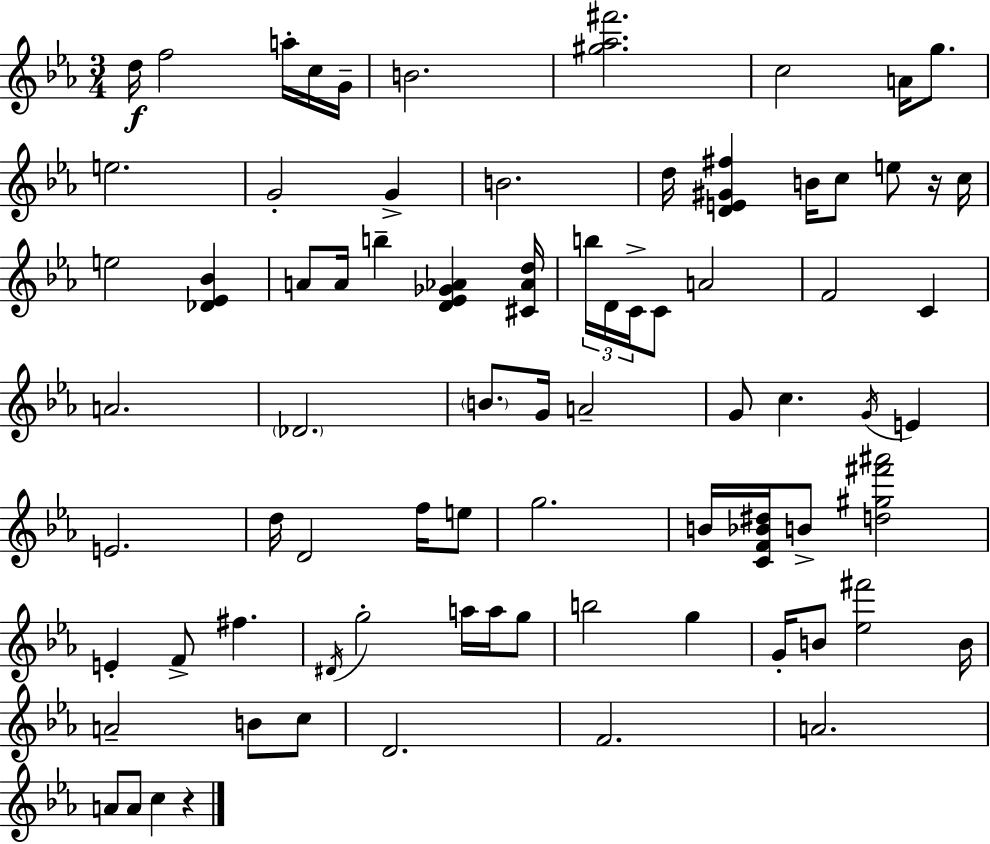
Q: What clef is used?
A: treble